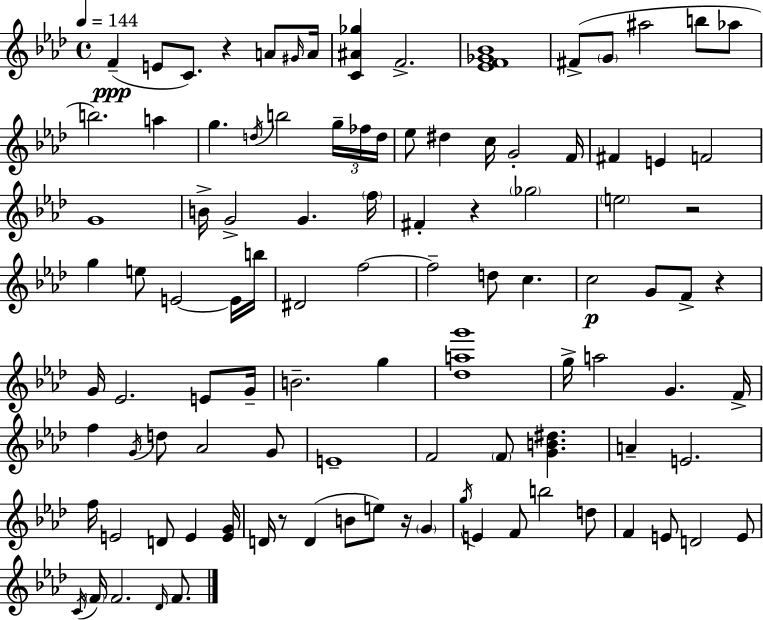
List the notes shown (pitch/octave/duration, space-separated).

F4/q E4/e C4/e. R/q A4/e {G#4/s} A4/s [C4,A#4,Gb5]/q F4/h. [Eb4,F4,Gb4,Bb4]/w F#4/e G4/e A#5/h B5/e Ab5/e B5/h. A5/q G5/q. {D5/s} B5/h 3(G5/s Fb5/s D5/s) Eb5/e D#5/q C5/s G4/h F4/s F#4/q E4/q F4/h G4/w B4/s G4/h G4/q. F5/s F#4/q R/q Gb5/h E5/h R/h G5/q E5/e E4/h E4/s B5/s D#4/h F5/h F5/h D5/e C5/q. C5/h G4/e F4/e R/q G4/s Eb4/h. E4/e G4/s B4/h. G5/q [Db5,A5,G6]/w G5/s A5/h G4/q. F4/s F5/q {G4/s} D5/e Ab4/h G4/e E4/w F4/h F4/e [G4,B4,D#5]/q. A4/q E4/h. F5/s E4/h D4/e E4/q [E4,G4]/s D4/s R/e D4/q B4/e E5/e R/s G4/q {G5/s} E4/q F4/e B5/h D5/e F4/q E4/e D4/h E4/e {C4/s} F4/s F4/h. {Db4/s} F4/e.